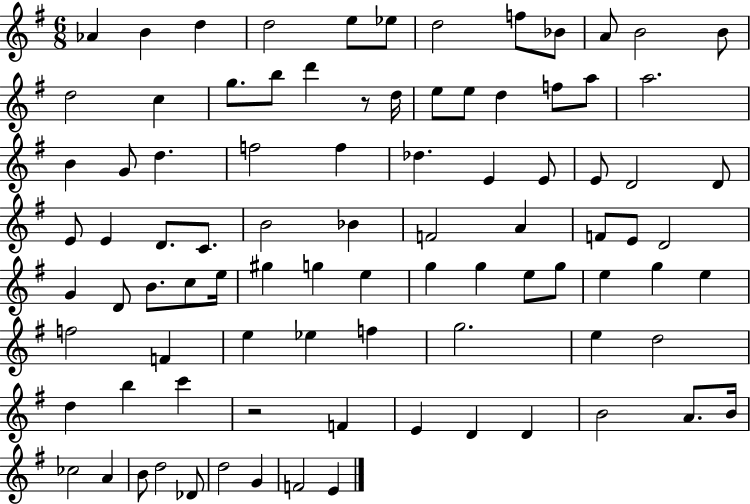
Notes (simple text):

Ab4/q B4/q D5/q D5/h E5/e Eb5/e D5/h F5/e Bb4/e A4/e B4/h B4/e D5/h C5/q G5/e. B5/e D6/q R/e D5/s E5/e E5/e D5/q F5/e A5/e A5/h. B4/q G4/e D5/q. F5/h F5/q Db5/q. E4/q E4/e E4/e D4/h D4/e E4/e E4/q D4/e. C4/e. B4/h Bb4/q F4/h A4/q F4/e E4/e D4/h G4/q D4/e B4/e. C5/e E5/s G#5/q G5/q E5/q G5/q G5/q E5/e G5/e E5/q G5/q E5/q F5/h F4/q E5/q Eb5/q F5/q G5/h. E5/q D5/h D5/q B5/q C6/q R/h F4/q E4/q D4/q D4/q B4/h A4/e. B4/s Cb5/h A4/q B4/e D5/h Db4/e D5/h G4/q F4/h E4/q